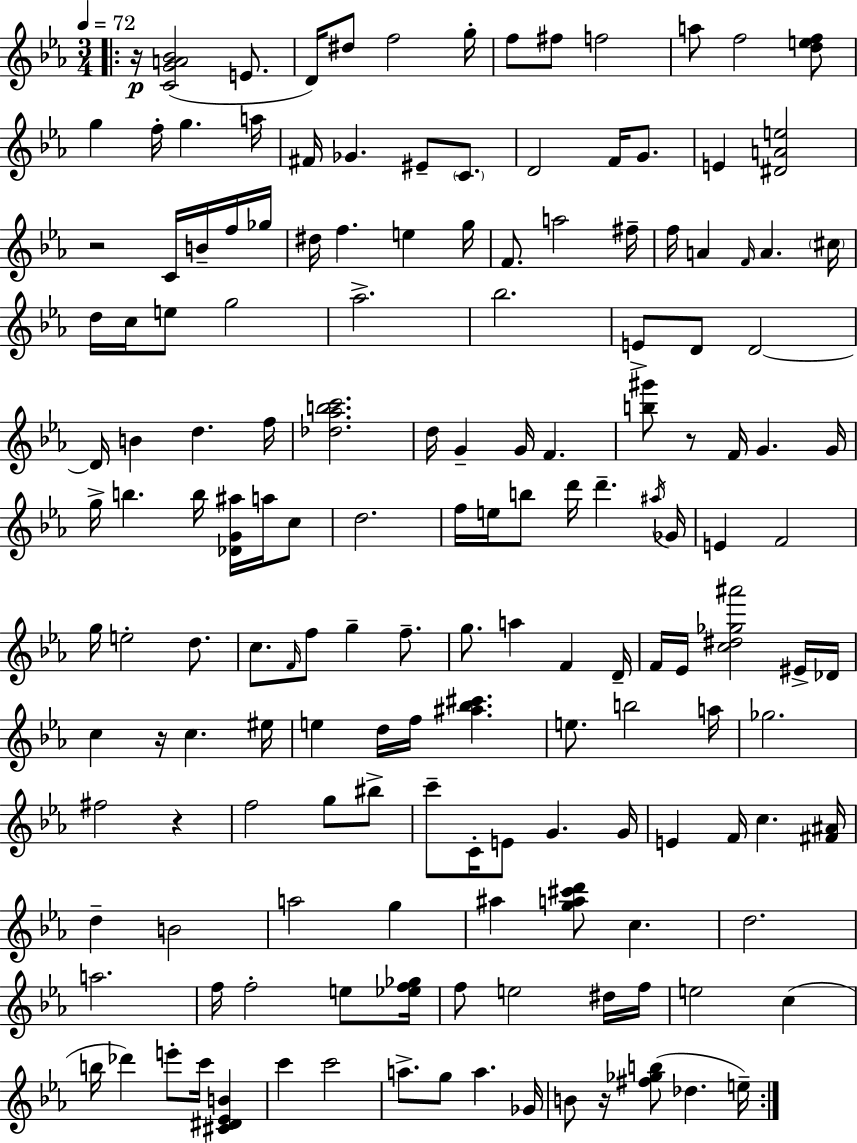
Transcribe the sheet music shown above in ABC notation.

X:1
T:
M:3/4
L:1/8
Q:1/4=72
K:Eb
|: !p!z/2 ([CG=AB]4 =E3/2 | D/2) ^d f4 .g/2 | f ^f =f4 | =a f4 [d=ef] |
g2 .f/2 g3 =a/2 | ^F/2 _G3 !tenuto!^E C3/2 | D4 F/2 G3/2 | =E2 [^D=A=e]4 |
z4 C/2 !tenuto!=B/2 f/2 _g/2 | ^d/2 f3 =e2 g/2 | F3/2 =a4 !tenuto!^f/2 | f/2 =A2 {F/2} =A3 ^c/2 |
d/2 c/2 =e g4 | !accent!a6 | b6 | !accent!=E D D4- |
D/2 =B2 d3 f/2 | [_da=bc']6 | d/2 !tenuto!G2 G/2 F3 | [=b^g'] z F/2 =G3 =G/2 |
!accent!g/2 =b3 =b/2 [_DG^a]/2 =a/2 c | d6 | f/2 =e/2 =b d'/2 !tenuto!d'3 {/^a/2} _G/2 | =E2 F4 |
g/2 .=e4 d3/2 | c3/2 {F/2} f !tenuto!g2 !tenuto!f3/2 | g3/2 =a2 F2 !tenuto!D/2 | F/2 E/2 [c^d_g^a']4 !accent!^E/2 _D/2 |
c2 z/2 c3 ^e/2 | =e2 d/2 f/2 [^ab^c']3 | =e3/2 =b4 =a/2 | _g6 |
^f4 z2 | f4 g !accent!^b | !tenuto!c' .C/2 =E G3 G/2 | =E2 F/2 c3 [^F^A]/2 |
!tenuto!d2 =B4 | =a4 g2 | ^a2 [g=a^c'd'] =c3 | d6 |
=a6 | f/2 .f4 =e [_ef_g]/2 | f =e4 ^d/2 f/2 | =e4 (c2 |
=b/2 _d'2) .=e' c'/2 [^C^D_E=B]2 | c'2 c'4 | !accent!=a3/2 g =a3 _G/2 | =B z/2 ([^f_g=b] _d3 !tenuto!=e/2) :|